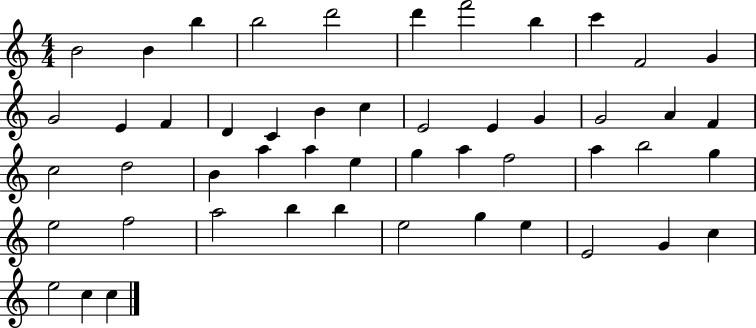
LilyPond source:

{
  \clef treble
  \numericTimeSignature
  \time 4/4
  \key c \major
  b'2 b'4 b''4 | b''2 d'''2 | d'''4 f'''2 b''4 | c'''4 f'2 g'4 | \break g'2 e'4 f'4 | d'4 c'4 b'4 c''4 | e'2 e'4 g'4 | g'2 a'4 f'4 | \break c''2 d''2 | b'4 a''4 a''4 e''4 | g''4 a''4 f''2 | a''4 b''2 g''4 | \break e''2 f''2 | a''2 b''4 b''4 | e''2 g''4 e''4 | e'2 g'4 c''4 | \break e''2 c''4 c''4 | \bar "|."
}